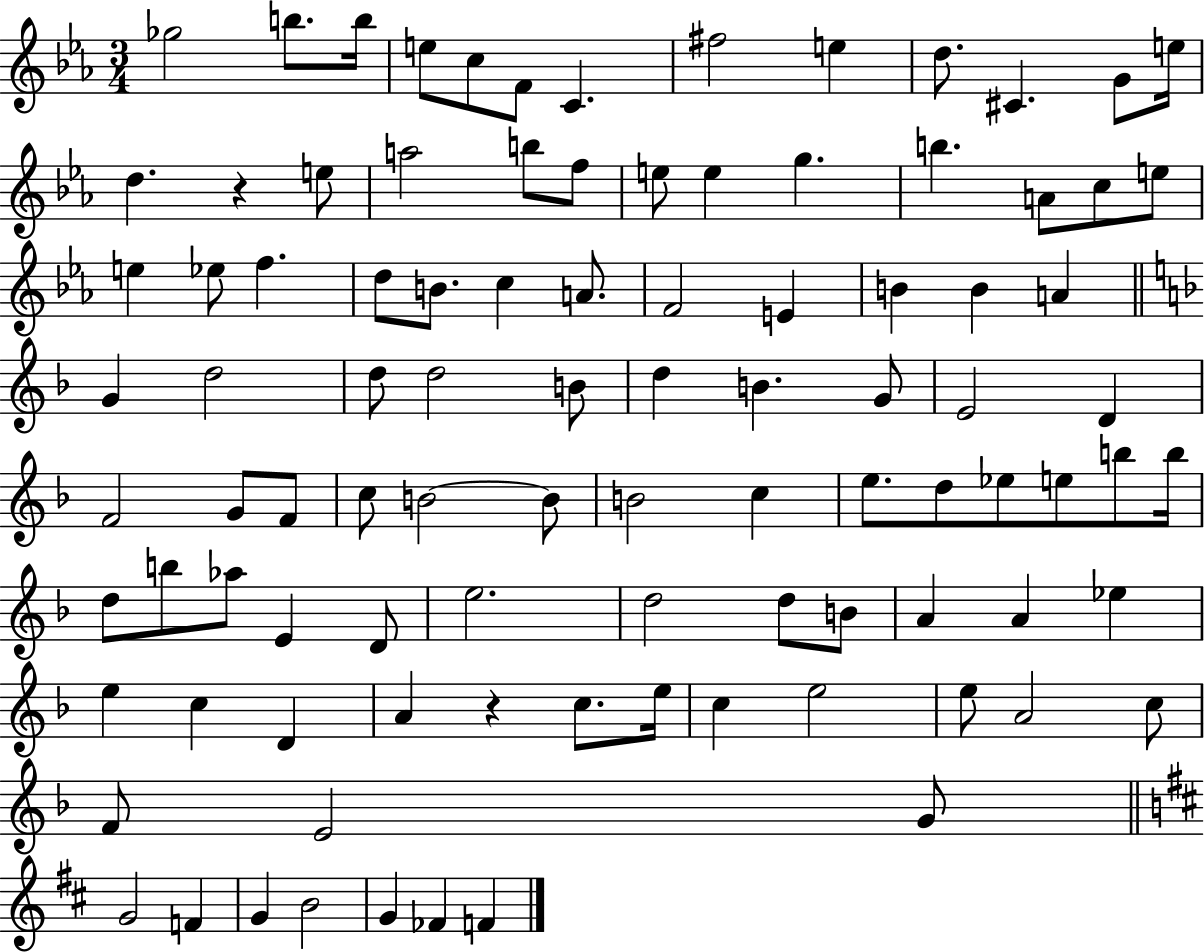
{
  \clef treble
  \numericTimeSignature
  \time 3/4
  \key ees \major
  ges''2 b''8. b''16 | e''8 c''8 f'8 c'4. | fis''2 e''4 | d''8. cis'4. g'8 e''16 | \break d''4. r4 e''8 | a''2 b''8 f''8 | e''8 e''4 g''4. | b''4. a'8 c''8 e''8 | \break e''4 ees''8 f''4. | d''8 b'8. c''4 a'8. | f'2 e'4 | b'4 b'4 a'4 | \break \bar "||" \break \key d \minor g'4 d''2 | d''8 d''2 b'8 | d''4 b'4. g'8 | e'2 d'4 | \break f'2 g'8 f'8 | c''8 b'2~ b'8 | b'2 c''4 | e''8. d''8 ees''8 e''8 b''8 b''16 | \break d''8 b''8 aes''8 e'4 d'8 | e''2. | d''2 d''8 b'8 | a'4 a'4 ees''4 | \break e''4 c''4 d'4 | a'4 r4 c''8. e''16 | c''4 e''2 | e''8 a'2 c''8 | \break f'8 e'2 g'8 | \bar "||" \break \key d \major g'2 f'4 | g'4 b'2 | g'4 fes'4 f'4 | \bar "|."
}